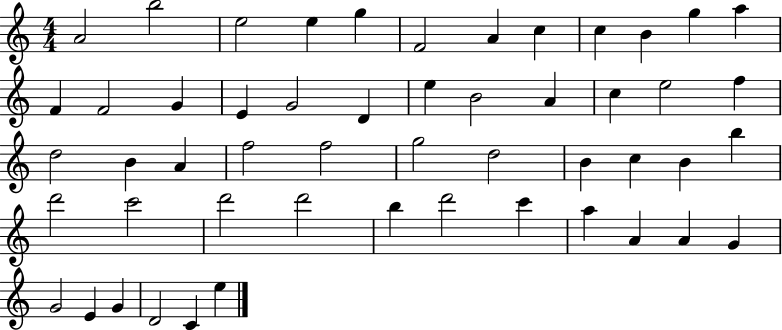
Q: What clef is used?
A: treble